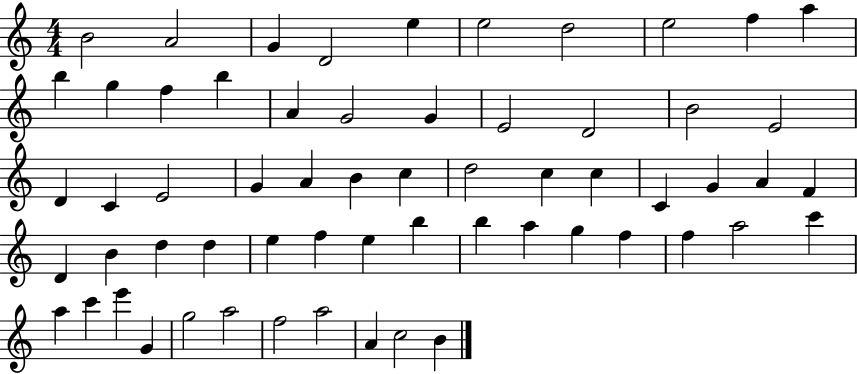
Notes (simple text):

B4/h A4/h G4/q D4/h E5/q E5/h D5/h E5/h F5/q A5/q B5/q G5/q F5/q B5/q A4/q G4/h G4/q E4/h D4/h B4/h E4/h D4/q C4/q E4/h G4/q A4/q B4/q C5/q D5/h C5/q C5/q C4/q G4/q A4/q F4/q D4/q B4/q D5/q D5/q E5/q F5/q E5/q B5/q B5/q A5/q G5/q F5/q F5/q A5/h C6/q A5/q C6/q E6/q G4/q G5/h A5/h F5/h A5/h A4/q C5/h B4/q